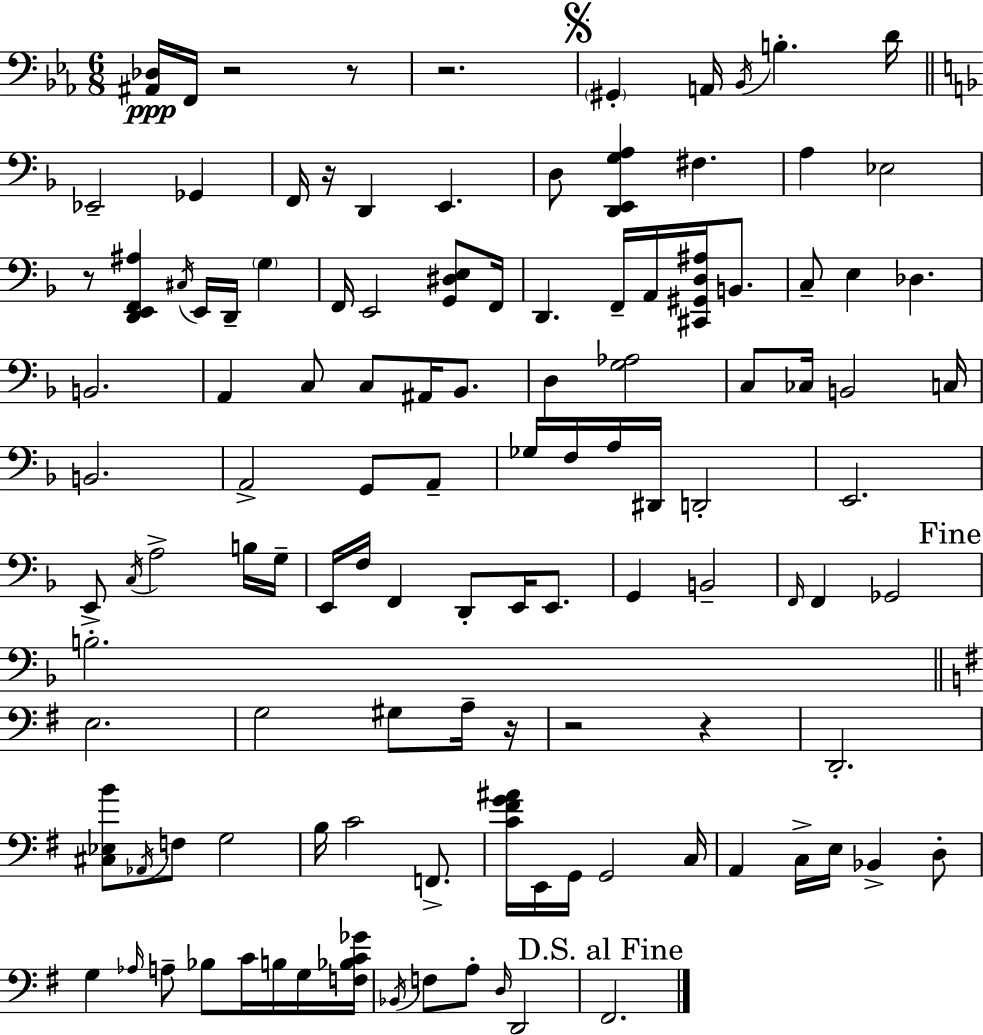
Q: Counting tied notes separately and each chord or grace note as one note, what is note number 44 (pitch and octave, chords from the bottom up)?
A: Cb3